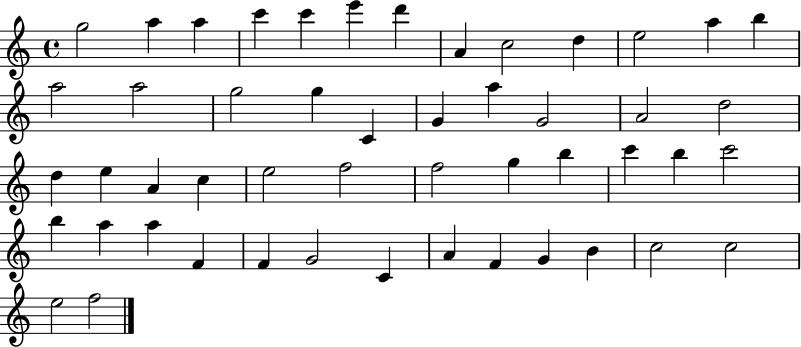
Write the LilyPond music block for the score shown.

{
  \clef treble
  \time 4/4
  \defaultTimeSignature
  \key c \major
  g''2 a''4 a''4 | c'''4 c'''4 e'''4 d'''4 | a'4 c''2 d''4 | e''2 a''4 b''4 | \break a''2 a''2 | g''2 g''4 c'4 | g'4 a''4 g'2 | a'2 d''2 | \break d''4 e''4 a'4 c''4 | e''2 f''2 | f''2 g''4 b''4 | c'''4 b''4 c'''2 | \break b''4 a''4 a''4 f'4 | f'4 g'2 c'4 | a'4 f'4 g'4 b'4 | c''2 c''2 | \break e''2 f''2 | \bar "|."
}